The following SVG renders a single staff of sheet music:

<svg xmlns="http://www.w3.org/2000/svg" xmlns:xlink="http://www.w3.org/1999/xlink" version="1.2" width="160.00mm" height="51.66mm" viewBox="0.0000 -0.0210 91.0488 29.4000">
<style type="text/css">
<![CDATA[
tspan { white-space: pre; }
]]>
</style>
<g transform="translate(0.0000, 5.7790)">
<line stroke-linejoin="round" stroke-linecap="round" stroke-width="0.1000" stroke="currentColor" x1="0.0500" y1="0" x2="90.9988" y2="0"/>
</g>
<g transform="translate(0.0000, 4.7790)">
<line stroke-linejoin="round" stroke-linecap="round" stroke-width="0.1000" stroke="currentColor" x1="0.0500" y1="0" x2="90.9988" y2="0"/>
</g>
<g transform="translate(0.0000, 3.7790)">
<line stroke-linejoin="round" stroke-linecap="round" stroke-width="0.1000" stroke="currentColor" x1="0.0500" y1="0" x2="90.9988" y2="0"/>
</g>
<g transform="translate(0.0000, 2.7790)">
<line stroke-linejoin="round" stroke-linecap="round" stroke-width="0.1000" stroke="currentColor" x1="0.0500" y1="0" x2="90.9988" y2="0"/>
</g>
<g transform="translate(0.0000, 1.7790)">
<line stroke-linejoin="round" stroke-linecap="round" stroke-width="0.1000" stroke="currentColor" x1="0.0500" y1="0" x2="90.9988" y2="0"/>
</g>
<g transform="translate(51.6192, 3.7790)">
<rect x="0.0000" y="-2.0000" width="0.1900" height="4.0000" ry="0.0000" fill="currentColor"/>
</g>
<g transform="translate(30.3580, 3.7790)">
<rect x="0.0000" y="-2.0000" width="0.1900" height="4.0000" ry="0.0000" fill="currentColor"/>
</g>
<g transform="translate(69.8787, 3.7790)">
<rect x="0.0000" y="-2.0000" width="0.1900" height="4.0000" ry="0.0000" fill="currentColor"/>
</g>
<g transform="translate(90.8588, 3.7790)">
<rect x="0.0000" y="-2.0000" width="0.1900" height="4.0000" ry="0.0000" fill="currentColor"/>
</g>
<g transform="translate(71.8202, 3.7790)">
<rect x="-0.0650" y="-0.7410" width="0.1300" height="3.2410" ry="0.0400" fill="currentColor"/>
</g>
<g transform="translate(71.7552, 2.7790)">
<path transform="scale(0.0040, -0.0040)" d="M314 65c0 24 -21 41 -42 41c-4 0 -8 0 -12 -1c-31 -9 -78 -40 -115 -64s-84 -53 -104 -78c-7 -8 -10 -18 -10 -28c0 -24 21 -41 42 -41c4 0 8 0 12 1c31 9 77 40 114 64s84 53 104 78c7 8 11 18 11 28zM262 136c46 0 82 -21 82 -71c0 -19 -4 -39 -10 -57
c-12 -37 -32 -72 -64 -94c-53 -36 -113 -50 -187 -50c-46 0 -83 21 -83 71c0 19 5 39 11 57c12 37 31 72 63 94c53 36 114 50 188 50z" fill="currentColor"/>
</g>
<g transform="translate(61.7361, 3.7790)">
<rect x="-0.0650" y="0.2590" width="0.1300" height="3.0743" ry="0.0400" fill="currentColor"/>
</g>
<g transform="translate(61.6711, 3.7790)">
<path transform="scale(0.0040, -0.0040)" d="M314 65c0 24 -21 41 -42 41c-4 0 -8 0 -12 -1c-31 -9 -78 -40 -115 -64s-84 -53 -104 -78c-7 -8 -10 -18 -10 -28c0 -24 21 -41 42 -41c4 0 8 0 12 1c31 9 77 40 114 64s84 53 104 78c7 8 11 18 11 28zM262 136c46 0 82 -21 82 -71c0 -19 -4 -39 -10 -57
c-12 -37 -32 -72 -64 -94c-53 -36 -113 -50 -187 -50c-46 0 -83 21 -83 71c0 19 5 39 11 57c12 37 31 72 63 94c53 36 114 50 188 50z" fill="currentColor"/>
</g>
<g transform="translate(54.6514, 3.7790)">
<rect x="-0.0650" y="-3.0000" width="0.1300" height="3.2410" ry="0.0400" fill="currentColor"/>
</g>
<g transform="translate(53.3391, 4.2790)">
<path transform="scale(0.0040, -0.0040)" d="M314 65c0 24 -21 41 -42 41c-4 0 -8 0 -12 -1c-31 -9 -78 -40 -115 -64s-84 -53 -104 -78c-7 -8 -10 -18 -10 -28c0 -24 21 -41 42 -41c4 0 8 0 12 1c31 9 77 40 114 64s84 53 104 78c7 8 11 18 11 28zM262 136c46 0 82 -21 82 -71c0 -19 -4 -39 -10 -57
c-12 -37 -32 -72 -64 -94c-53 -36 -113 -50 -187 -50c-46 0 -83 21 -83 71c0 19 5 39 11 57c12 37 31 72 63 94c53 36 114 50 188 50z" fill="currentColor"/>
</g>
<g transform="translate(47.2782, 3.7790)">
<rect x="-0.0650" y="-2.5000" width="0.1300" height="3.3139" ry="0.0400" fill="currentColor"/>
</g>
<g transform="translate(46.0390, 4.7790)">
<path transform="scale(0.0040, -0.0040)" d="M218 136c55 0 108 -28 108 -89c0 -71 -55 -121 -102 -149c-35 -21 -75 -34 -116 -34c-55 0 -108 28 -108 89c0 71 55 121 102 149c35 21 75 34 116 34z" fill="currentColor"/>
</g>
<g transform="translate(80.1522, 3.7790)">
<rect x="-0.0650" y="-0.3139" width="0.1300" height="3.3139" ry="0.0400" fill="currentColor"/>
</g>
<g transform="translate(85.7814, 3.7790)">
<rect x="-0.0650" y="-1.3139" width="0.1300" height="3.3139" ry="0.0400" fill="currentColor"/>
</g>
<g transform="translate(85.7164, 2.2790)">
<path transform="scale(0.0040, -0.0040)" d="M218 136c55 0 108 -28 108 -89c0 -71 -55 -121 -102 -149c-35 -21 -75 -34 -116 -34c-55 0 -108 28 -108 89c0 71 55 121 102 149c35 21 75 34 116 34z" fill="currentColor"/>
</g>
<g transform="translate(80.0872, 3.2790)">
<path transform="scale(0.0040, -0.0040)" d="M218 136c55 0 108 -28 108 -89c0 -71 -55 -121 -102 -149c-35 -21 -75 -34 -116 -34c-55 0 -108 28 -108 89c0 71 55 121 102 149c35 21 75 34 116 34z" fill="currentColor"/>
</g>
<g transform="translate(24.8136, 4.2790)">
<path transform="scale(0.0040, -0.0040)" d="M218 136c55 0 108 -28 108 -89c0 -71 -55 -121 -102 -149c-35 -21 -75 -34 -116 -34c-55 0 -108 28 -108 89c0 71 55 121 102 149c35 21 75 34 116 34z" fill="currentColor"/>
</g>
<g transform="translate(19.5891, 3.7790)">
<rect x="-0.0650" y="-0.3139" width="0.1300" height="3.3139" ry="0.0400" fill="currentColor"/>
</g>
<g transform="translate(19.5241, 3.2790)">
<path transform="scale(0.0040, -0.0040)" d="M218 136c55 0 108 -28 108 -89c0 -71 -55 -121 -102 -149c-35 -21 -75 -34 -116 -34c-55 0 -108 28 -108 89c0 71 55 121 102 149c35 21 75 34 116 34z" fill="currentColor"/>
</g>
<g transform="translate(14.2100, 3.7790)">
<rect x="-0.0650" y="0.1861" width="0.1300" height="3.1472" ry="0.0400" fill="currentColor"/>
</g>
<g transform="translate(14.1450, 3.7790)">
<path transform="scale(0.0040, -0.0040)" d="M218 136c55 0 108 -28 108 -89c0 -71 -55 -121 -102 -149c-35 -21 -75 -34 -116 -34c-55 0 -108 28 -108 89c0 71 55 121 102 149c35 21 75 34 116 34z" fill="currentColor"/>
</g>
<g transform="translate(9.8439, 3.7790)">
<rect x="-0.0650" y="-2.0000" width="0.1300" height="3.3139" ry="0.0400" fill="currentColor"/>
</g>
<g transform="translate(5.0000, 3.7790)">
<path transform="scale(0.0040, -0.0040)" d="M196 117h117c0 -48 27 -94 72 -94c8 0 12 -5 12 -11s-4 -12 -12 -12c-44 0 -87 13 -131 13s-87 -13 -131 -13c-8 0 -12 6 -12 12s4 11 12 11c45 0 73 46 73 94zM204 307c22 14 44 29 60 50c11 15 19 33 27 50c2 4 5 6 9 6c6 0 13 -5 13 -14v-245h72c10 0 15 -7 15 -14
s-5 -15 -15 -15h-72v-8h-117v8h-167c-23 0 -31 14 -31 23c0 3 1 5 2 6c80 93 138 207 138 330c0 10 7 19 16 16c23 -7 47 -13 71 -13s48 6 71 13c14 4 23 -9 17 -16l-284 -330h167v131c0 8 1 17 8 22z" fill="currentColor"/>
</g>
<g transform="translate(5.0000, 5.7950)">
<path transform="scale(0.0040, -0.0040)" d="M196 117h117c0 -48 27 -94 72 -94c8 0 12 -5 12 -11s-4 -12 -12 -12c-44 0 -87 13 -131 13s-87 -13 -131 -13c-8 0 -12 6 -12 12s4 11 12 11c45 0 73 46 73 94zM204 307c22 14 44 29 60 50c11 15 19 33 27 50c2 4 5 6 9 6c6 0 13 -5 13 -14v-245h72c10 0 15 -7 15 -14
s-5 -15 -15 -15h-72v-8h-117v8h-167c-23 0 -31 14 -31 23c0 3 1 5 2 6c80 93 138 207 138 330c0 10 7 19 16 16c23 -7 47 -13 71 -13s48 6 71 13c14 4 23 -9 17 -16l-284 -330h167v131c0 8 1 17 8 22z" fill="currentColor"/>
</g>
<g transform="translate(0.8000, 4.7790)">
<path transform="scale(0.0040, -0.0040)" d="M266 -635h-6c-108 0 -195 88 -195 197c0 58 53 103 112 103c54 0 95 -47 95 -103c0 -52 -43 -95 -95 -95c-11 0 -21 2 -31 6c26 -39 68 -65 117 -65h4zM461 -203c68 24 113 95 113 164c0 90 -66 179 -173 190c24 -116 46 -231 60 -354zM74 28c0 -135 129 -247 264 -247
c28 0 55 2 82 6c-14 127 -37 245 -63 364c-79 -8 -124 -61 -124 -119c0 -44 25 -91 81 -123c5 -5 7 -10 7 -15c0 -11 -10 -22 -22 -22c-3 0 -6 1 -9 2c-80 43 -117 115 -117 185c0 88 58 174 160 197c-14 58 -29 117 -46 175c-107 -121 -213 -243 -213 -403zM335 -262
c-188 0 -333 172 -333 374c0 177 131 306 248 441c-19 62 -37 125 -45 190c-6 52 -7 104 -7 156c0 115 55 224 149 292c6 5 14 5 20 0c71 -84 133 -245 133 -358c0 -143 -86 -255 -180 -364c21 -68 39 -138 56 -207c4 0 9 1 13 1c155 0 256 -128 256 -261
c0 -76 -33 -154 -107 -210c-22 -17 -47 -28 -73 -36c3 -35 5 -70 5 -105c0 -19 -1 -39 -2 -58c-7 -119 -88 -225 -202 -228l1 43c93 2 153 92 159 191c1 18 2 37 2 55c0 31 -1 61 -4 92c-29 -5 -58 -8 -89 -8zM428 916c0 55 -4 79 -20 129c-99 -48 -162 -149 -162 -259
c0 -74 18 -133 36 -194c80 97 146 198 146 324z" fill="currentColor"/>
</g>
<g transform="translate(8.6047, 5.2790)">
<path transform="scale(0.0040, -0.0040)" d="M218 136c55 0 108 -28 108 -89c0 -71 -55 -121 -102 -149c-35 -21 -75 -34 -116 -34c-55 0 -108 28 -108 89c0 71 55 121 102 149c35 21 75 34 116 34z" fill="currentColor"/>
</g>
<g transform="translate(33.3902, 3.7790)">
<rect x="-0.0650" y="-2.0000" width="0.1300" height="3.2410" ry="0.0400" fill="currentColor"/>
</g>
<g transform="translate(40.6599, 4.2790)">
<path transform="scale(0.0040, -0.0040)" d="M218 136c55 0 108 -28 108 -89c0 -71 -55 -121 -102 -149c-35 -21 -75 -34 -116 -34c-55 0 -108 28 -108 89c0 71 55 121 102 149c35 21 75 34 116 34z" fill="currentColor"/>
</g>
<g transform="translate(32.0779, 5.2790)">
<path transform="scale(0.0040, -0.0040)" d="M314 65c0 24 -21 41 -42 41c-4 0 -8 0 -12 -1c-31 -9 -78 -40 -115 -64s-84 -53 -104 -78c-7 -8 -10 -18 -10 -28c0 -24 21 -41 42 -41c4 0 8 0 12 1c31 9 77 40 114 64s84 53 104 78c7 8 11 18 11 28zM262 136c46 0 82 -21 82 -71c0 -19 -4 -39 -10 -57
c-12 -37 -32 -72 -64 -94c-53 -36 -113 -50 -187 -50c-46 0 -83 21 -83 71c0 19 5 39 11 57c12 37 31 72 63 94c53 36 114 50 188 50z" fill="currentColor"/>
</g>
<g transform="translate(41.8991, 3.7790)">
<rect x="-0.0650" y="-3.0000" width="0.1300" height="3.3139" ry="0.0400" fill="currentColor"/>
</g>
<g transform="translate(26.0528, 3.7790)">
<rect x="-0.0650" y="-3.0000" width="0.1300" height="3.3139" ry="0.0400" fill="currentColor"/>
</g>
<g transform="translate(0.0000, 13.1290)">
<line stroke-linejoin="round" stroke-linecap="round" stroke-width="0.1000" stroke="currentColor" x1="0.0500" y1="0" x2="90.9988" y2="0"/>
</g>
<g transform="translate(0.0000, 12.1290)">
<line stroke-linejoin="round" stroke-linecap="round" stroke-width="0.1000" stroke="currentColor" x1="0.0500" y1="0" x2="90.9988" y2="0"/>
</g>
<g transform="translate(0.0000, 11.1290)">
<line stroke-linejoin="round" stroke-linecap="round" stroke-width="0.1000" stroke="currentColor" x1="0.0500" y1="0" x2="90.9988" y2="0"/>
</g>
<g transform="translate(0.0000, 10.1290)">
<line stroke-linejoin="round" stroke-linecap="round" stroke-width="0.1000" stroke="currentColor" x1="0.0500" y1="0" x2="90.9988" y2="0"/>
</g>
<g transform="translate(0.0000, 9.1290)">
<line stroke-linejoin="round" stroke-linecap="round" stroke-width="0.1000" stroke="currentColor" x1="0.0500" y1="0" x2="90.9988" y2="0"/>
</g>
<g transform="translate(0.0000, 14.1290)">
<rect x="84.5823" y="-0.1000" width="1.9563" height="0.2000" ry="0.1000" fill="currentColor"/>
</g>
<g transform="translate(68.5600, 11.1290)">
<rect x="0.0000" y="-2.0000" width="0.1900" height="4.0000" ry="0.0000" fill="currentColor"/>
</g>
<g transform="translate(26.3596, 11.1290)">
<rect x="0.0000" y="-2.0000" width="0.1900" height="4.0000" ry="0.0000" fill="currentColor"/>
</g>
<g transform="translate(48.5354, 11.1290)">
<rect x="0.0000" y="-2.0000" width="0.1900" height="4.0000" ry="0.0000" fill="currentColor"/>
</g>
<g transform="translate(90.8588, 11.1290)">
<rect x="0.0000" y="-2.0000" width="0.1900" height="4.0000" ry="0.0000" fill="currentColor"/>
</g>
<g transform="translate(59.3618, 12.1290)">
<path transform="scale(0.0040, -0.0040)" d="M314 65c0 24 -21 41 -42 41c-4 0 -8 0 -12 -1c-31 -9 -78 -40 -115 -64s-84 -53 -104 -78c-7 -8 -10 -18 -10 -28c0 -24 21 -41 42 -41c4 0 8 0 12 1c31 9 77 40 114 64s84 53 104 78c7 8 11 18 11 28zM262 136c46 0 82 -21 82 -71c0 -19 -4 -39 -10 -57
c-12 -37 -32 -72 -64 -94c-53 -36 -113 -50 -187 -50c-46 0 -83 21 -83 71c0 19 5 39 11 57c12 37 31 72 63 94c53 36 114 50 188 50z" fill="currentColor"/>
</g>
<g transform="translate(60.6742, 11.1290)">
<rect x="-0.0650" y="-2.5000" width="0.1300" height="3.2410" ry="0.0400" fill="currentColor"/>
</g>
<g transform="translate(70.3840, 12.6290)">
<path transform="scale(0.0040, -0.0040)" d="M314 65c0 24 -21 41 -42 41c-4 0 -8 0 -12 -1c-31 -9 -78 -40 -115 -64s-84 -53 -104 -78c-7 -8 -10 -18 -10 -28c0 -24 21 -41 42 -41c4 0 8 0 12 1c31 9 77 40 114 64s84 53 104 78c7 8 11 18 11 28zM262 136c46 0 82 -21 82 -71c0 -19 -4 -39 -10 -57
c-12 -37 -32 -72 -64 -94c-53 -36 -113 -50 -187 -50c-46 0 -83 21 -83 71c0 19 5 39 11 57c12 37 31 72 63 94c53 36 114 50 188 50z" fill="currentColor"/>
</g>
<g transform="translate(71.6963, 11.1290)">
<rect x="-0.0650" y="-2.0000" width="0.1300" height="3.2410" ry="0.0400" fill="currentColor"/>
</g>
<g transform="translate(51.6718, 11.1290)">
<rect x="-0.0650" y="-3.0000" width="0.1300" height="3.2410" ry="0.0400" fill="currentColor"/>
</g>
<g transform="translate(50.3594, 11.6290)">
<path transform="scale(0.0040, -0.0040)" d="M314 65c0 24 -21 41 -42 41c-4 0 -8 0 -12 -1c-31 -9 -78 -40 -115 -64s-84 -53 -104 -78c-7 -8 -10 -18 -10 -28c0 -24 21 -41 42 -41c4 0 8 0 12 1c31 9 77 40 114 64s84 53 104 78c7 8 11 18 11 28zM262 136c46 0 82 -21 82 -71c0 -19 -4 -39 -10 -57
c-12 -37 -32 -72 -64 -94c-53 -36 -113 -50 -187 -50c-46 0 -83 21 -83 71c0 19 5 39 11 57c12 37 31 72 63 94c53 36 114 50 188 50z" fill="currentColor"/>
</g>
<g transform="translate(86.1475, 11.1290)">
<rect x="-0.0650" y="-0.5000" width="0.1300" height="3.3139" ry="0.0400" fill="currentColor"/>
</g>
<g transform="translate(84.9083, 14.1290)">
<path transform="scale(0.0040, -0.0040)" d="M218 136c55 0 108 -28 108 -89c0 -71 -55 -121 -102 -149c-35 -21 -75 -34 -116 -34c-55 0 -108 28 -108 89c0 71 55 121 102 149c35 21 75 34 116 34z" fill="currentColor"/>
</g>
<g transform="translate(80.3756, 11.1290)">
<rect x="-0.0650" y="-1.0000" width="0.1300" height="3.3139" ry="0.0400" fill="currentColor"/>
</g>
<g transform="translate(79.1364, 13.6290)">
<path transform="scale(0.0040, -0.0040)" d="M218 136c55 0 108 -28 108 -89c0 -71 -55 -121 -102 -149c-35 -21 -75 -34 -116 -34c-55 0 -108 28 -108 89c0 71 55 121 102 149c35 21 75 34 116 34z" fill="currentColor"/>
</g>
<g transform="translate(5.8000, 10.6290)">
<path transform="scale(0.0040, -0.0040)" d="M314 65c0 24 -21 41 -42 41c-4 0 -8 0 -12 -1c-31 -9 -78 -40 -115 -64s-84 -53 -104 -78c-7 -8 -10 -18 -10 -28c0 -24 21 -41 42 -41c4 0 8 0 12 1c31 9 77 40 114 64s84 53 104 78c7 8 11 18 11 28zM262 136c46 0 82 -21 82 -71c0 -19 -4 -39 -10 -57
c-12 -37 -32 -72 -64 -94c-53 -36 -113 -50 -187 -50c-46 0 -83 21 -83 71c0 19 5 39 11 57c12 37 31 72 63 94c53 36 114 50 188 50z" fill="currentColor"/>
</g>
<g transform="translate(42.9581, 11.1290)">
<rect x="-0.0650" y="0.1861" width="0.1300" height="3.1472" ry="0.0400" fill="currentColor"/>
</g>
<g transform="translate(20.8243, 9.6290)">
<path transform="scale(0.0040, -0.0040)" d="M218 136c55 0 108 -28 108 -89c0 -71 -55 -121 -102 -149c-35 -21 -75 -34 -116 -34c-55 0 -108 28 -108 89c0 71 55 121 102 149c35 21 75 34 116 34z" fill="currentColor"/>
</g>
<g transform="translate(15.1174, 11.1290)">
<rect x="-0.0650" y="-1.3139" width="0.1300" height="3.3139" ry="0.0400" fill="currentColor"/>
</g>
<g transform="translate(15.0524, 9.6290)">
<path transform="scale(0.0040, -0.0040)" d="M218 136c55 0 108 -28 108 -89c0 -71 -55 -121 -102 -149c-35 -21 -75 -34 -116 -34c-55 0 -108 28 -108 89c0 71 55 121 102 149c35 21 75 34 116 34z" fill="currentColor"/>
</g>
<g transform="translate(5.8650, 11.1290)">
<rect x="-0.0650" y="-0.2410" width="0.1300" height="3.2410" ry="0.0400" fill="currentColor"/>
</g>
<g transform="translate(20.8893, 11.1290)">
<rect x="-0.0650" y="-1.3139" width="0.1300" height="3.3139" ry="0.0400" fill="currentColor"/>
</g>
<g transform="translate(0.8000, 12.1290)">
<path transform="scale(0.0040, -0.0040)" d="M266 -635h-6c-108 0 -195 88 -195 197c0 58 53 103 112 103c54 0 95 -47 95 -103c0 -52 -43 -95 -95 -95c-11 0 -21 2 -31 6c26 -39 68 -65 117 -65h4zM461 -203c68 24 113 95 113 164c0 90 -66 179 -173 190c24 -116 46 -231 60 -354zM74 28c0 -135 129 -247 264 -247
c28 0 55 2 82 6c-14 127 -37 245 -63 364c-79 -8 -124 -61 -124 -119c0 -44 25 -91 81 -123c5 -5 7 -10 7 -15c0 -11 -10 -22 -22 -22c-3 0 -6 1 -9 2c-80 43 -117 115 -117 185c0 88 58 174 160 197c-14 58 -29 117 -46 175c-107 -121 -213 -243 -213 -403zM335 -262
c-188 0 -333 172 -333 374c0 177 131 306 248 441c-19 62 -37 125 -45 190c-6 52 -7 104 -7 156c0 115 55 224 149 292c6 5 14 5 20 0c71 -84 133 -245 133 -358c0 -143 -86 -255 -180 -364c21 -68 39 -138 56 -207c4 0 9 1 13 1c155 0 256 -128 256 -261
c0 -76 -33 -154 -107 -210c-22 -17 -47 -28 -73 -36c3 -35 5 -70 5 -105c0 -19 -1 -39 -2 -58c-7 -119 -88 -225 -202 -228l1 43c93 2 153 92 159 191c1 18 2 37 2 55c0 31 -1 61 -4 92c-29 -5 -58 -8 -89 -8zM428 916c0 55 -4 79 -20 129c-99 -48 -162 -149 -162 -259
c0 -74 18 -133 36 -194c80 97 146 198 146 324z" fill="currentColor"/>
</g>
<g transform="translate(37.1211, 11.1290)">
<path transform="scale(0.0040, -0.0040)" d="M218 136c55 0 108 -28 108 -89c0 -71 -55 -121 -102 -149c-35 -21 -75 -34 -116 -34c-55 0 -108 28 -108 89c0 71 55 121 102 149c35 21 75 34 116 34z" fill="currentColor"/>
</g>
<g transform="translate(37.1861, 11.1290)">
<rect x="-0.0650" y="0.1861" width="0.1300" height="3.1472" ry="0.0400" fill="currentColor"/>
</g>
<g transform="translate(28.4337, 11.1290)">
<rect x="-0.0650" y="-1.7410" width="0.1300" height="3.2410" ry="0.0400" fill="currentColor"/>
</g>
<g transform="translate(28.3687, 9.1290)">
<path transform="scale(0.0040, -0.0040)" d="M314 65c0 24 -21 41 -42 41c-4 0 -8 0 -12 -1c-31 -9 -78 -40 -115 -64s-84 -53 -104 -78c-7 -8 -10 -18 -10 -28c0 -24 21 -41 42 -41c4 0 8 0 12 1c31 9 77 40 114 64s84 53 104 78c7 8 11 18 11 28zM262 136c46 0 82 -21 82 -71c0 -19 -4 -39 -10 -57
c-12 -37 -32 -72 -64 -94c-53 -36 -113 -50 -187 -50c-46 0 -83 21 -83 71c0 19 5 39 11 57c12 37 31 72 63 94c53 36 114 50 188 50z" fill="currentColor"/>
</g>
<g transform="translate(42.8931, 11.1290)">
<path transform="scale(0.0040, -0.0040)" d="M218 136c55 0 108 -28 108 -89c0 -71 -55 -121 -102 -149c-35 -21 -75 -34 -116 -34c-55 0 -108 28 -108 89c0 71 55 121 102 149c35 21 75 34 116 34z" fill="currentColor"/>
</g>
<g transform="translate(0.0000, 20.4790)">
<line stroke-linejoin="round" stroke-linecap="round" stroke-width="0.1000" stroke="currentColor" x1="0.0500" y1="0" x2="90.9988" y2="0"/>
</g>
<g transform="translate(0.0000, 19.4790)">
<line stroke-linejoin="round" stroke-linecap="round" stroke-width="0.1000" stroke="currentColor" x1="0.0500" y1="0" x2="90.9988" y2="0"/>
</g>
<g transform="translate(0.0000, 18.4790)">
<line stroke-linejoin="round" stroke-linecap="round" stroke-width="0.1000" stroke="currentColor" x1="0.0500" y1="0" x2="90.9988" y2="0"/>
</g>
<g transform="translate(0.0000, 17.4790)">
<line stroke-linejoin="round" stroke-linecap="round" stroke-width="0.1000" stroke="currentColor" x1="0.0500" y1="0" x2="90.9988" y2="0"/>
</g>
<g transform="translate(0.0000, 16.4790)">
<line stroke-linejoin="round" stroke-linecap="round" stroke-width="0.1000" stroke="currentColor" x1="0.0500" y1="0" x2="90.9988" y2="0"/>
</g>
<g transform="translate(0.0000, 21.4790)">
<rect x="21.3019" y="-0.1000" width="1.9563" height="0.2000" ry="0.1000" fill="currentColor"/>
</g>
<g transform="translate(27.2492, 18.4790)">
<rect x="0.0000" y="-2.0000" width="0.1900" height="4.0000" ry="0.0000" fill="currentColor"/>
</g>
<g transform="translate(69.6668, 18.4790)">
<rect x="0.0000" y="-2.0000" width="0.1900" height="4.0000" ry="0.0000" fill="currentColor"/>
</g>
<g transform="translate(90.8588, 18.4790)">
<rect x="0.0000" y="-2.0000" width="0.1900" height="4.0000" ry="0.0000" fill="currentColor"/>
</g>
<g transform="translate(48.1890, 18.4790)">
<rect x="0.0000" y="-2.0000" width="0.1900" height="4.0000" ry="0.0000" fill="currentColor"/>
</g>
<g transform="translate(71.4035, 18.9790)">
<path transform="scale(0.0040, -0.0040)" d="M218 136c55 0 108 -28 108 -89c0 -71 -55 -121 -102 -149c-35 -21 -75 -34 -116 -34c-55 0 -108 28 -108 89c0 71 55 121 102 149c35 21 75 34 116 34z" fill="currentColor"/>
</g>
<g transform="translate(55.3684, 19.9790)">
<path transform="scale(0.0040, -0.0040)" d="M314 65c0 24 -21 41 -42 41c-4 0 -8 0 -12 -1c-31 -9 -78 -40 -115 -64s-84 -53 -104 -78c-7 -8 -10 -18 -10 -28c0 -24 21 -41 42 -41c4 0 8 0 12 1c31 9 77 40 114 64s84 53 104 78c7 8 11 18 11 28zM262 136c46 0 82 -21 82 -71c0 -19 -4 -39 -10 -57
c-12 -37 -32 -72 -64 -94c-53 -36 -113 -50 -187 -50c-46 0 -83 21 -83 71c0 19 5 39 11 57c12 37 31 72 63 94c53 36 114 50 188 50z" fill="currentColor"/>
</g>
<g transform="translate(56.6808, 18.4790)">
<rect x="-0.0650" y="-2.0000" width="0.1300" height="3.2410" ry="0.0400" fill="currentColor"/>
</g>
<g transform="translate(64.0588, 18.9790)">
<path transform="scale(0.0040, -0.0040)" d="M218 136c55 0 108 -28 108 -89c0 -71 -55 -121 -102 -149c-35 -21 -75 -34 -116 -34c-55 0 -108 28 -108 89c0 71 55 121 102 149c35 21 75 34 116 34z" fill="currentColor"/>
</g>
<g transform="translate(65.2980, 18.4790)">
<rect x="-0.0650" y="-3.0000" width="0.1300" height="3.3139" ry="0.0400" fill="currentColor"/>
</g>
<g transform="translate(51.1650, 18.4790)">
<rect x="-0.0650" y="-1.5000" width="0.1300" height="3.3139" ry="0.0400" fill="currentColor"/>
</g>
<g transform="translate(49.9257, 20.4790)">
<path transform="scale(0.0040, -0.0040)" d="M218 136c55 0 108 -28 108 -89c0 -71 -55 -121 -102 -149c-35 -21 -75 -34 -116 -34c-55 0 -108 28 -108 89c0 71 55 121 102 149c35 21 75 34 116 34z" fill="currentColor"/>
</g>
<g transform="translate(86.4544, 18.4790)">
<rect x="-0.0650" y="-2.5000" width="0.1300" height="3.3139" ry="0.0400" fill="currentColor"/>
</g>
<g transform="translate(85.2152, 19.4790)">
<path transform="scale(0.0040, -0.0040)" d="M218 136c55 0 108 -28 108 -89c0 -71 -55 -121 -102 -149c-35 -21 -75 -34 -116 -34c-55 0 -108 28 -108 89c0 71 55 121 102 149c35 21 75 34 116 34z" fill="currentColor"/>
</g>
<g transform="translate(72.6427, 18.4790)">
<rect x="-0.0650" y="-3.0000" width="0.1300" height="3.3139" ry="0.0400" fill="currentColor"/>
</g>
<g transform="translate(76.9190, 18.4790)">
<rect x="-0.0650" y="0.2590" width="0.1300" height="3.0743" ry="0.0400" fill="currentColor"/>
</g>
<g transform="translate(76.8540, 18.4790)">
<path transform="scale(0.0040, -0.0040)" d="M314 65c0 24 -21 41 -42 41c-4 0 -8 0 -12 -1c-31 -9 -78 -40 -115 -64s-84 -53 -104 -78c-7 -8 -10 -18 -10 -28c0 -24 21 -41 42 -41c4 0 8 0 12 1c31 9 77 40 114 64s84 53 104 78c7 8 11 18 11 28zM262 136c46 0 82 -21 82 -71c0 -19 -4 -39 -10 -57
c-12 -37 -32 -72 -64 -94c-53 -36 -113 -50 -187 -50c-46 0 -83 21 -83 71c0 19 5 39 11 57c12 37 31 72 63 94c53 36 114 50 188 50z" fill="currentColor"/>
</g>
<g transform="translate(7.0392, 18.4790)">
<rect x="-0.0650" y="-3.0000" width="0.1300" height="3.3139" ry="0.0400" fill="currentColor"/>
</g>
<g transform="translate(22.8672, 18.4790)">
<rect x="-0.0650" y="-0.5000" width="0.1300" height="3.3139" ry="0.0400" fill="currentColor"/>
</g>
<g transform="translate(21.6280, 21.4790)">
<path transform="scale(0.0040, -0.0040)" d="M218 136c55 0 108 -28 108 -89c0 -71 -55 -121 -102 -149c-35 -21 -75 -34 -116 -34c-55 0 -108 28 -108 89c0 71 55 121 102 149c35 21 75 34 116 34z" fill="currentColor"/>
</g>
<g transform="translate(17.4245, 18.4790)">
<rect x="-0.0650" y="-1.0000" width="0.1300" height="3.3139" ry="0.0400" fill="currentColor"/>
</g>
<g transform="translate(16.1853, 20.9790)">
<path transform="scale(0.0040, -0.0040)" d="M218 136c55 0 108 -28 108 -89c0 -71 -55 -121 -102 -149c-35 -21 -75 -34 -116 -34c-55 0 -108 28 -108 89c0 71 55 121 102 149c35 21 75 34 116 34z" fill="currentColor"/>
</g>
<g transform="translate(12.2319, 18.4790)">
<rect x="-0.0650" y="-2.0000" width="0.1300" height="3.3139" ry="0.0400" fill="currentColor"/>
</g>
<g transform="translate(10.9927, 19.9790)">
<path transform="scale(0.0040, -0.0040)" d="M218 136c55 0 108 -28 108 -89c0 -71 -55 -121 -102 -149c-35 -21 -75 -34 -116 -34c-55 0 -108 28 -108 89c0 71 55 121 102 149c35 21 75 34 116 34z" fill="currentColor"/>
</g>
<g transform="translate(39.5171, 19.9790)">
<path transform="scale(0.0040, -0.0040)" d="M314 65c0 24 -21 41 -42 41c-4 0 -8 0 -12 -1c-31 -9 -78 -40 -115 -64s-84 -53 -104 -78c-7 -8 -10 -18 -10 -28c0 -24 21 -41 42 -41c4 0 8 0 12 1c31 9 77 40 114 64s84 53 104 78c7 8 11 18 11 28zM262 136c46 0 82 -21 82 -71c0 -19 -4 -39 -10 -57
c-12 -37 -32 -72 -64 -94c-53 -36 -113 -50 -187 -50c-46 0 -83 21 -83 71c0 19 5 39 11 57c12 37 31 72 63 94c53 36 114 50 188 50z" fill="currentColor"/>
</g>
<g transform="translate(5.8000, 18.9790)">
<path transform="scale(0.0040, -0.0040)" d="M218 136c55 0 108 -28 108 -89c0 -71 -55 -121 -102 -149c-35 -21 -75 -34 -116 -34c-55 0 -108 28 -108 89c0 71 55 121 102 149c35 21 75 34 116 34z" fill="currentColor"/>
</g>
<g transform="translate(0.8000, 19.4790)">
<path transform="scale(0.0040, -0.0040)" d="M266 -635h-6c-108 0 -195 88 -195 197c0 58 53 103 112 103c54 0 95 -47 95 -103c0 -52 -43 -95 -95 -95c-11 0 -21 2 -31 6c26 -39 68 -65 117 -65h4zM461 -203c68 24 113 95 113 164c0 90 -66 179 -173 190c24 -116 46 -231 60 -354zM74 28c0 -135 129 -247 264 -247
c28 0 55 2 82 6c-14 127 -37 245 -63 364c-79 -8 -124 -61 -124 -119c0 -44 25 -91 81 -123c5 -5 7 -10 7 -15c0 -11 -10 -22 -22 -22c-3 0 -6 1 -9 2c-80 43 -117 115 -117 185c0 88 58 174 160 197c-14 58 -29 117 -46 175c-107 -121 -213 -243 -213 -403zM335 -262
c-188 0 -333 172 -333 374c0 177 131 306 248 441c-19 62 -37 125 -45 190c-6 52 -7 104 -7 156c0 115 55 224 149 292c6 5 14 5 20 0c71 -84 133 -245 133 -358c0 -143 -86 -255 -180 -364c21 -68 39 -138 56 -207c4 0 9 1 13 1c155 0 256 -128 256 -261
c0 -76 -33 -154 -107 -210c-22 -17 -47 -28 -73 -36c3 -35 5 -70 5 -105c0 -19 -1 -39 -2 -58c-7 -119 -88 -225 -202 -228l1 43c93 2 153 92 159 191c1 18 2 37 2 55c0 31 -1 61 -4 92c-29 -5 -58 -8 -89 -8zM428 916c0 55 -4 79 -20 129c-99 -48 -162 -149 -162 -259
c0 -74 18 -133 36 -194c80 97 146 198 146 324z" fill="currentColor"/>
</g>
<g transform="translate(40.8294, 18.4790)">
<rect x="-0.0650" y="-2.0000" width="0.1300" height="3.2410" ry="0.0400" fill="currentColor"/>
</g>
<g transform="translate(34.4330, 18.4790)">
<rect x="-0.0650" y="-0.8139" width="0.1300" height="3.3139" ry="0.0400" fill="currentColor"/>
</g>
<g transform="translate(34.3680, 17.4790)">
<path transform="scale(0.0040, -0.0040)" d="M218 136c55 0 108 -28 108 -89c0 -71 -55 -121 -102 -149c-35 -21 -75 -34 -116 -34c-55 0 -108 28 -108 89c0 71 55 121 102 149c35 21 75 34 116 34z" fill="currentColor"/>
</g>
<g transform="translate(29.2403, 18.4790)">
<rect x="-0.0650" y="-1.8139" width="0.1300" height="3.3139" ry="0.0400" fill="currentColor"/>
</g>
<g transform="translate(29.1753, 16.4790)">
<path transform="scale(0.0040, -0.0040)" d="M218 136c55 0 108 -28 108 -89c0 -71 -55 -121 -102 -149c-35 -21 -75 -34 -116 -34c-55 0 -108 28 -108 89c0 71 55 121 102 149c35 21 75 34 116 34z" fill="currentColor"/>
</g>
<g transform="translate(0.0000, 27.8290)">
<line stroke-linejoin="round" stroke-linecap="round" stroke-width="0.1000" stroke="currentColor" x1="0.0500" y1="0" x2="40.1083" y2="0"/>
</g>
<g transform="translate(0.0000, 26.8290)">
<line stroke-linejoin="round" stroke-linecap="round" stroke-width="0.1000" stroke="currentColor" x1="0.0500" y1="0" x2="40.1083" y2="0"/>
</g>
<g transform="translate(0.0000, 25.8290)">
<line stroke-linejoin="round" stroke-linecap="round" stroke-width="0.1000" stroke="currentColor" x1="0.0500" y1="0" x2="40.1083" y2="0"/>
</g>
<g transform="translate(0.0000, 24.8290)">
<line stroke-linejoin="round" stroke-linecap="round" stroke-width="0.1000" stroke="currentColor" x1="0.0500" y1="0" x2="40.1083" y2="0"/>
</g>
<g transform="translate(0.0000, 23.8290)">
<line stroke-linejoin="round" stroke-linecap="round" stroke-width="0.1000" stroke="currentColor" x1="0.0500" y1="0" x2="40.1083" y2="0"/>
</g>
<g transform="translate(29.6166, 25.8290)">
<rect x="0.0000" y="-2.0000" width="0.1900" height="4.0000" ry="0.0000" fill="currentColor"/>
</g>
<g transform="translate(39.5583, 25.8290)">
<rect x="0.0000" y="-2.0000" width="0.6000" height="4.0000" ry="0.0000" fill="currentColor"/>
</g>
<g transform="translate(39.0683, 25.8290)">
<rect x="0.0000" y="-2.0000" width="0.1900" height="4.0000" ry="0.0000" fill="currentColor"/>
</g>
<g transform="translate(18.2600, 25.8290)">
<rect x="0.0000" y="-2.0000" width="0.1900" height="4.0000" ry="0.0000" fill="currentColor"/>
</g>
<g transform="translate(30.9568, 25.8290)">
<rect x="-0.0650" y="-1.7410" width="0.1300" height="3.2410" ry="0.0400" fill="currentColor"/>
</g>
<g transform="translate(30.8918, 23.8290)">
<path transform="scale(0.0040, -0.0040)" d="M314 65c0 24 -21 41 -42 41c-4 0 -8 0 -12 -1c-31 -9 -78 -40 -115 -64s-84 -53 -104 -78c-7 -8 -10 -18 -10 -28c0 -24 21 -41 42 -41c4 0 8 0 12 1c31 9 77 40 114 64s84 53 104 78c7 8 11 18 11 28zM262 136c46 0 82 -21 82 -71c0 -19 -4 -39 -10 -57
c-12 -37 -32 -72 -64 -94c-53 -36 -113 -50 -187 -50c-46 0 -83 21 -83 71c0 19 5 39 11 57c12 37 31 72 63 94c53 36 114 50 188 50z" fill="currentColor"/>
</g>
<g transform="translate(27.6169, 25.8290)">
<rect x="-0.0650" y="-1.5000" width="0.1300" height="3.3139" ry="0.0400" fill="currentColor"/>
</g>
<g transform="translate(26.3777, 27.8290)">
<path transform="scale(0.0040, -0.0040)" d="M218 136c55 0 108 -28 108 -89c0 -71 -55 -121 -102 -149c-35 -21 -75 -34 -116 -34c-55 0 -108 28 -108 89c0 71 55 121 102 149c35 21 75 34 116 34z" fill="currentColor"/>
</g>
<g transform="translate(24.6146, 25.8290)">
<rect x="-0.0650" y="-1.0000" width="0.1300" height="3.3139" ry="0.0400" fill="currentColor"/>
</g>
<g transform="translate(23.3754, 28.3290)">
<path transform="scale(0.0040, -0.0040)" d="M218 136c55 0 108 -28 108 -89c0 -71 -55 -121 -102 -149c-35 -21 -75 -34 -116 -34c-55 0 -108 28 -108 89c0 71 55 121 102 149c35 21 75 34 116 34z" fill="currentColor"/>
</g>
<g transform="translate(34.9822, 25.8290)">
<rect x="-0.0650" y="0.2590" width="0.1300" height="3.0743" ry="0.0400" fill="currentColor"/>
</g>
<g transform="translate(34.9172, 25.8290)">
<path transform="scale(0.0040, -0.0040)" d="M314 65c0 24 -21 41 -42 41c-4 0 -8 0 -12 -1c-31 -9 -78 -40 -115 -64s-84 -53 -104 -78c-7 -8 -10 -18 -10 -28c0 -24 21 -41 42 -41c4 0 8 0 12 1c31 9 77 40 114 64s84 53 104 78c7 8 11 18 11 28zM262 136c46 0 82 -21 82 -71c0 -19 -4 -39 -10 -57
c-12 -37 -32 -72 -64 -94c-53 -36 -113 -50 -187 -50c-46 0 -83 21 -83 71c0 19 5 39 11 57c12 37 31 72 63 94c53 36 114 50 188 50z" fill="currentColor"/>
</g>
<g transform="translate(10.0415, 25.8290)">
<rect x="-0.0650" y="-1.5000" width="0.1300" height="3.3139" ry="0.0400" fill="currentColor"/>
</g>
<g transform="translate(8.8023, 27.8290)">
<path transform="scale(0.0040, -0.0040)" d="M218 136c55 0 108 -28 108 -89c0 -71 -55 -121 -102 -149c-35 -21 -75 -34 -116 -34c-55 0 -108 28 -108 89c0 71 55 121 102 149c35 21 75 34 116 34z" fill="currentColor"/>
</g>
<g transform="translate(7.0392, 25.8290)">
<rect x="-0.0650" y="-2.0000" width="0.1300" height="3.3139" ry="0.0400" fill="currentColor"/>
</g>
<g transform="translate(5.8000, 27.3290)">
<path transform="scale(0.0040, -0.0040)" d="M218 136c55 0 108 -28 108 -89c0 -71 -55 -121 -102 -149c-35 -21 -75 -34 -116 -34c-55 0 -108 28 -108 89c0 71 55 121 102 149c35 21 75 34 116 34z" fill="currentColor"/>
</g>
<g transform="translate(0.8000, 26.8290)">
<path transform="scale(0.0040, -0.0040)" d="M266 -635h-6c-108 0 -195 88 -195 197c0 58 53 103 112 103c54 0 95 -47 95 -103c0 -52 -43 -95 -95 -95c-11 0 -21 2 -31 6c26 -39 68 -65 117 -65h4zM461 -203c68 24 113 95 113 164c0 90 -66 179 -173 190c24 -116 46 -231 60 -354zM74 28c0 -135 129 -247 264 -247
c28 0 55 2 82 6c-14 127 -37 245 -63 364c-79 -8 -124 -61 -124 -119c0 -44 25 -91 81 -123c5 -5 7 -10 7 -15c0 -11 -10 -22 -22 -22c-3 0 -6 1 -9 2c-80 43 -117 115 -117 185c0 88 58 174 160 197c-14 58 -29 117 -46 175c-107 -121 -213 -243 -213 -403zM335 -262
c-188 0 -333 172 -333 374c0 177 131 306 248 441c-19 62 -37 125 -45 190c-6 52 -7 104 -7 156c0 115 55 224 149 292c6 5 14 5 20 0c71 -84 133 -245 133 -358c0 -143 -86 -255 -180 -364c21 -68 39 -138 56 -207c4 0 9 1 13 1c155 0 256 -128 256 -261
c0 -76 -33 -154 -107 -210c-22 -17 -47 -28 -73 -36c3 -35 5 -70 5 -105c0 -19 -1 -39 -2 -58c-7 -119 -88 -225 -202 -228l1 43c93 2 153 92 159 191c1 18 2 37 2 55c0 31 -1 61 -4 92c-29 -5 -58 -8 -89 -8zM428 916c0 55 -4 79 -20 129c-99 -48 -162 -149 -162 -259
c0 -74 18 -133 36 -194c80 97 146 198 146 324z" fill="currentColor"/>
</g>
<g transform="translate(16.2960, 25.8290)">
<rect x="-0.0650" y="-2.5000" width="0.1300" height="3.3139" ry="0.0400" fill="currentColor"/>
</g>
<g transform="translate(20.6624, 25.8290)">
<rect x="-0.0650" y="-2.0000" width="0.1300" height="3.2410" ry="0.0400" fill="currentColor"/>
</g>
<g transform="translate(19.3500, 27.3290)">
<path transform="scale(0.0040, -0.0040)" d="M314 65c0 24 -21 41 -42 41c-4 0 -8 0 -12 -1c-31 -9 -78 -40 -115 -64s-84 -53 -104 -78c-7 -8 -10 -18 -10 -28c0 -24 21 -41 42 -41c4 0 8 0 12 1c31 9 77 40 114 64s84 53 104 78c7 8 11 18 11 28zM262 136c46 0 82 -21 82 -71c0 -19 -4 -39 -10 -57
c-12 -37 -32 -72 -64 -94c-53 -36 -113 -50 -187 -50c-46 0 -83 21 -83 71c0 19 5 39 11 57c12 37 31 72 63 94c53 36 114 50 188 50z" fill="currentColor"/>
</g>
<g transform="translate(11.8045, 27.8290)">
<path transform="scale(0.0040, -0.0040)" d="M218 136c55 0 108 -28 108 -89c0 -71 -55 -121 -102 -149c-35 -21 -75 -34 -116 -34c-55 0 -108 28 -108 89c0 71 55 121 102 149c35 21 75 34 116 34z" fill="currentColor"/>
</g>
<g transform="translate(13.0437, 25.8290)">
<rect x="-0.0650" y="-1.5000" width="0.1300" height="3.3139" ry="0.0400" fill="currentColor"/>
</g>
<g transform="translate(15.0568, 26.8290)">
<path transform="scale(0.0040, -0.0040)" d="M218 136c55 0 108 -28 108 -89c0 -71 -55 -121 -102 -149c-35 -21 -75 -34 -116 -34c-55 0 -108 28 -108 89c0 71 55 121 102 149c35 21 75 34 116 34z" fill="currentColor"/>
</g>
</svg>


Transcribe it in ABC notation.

X:1
T:
M:4/4
L:1/8
K:C
F2 B2 c2 A2 | F4 A2 G2 | A4 B4 | d4 c2 e2 |
c4 e2 e2 | f4 B2 B2 | A4 G4 | F4 D2 C2 |
A2 F2 D2 C2 | f2 d2 F4 | E2 F4 A2 | A2 B4 G2 |
F2 E2 E2 G2 | F4 D2 E2 | f4 B4 |]